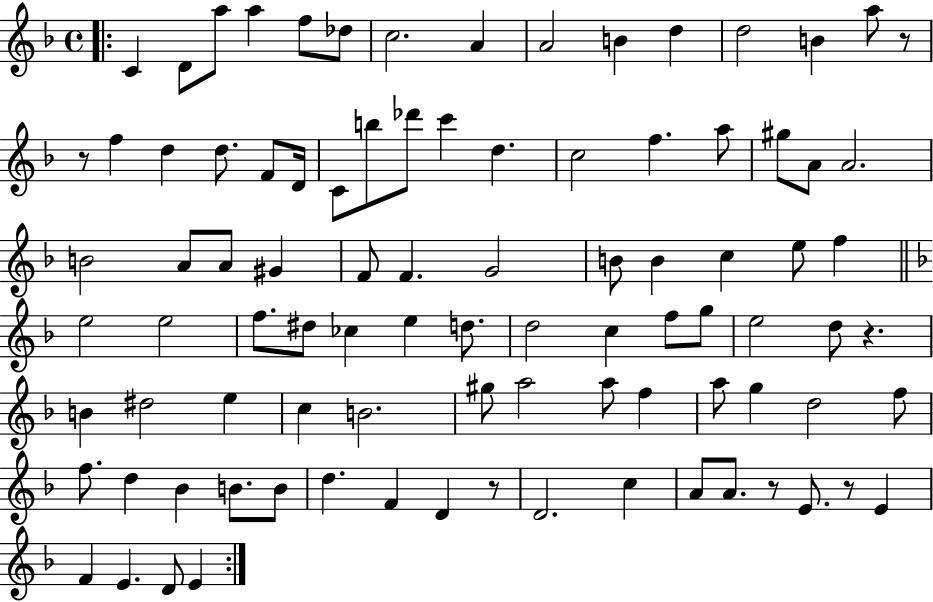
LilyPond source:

{
  \clef treble
  \time 4/4
  \defaultTimeSignature
  \key f \major
  \repeat volta 2 { \bar ".|:" c'4 d'8 a''8 a''4 f''8 des''8 | c''2. a'4 | a'2 b'4 d''4 | d''2 b'4 a''8 r8 | \break r8 f''4 d''4 d''8. f'8 d'16 | c'8 b''8 des'''8 c'''4 d''4. | c''2 f''4. a''8 | gis''8 a'8 a'2. | \break b'2 a'8 a'8 gis'4 | f'8 f'4. g'2 | b'8 b'4 c''4 e''8 f''4 | \bar "||" \break \key f \major e''2 e''2 | f''8. dis''8 ces''4 e''4 d''8. | d''2 c''4 f''8 g''8 | e''2 d''8 r4. | \break b'4 dis''2 e''4 | c''4 b'2. | gis''8 a''2 a''8 f''4 | a''8 g''4 d''2 f''8 | \break f''8. d''4 bes'4 b'8. b'8 | d''4. f'4 d'4 r8 | d'2. c''4 | a'8 a'8. r8 e'8. r8 e'4 | \break f'4 e'4. d'8 e'4 | }
}